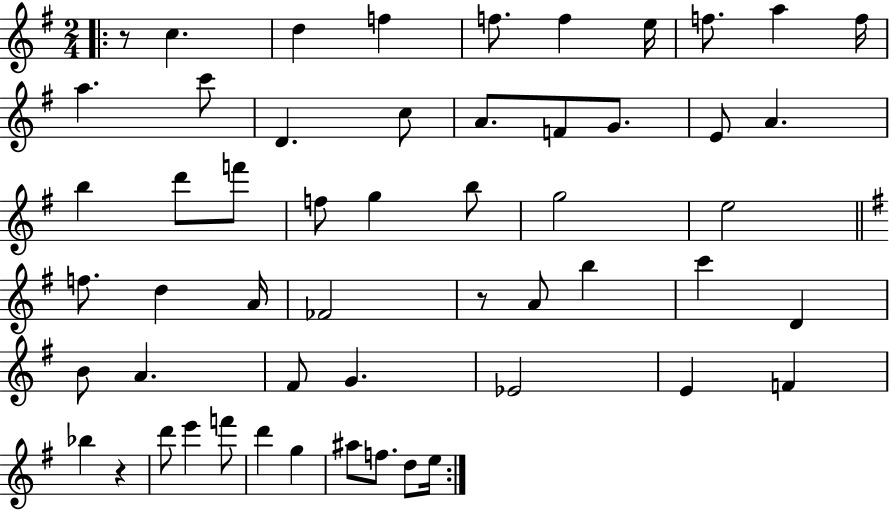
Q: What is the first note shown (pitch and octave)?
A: C5